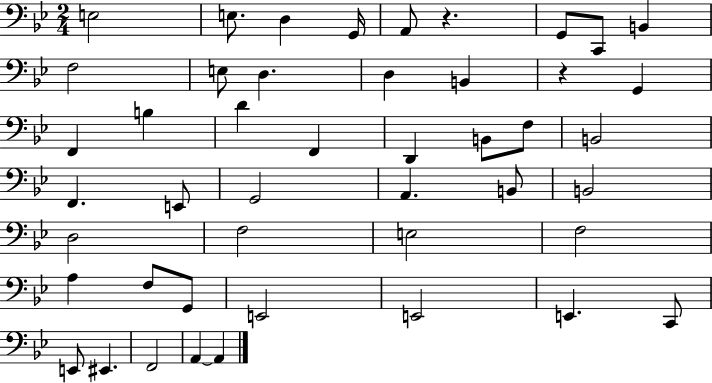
E3/h E3/e. D3/q G2/s A2/e R/q. G2/e C2/e B2/q F3/h E3/e D3/q. D3/q B2/q R/q G2/q F2/q B3/q D4/q F2/q D2/q B2/e F3/e B2/h F2/q. E2/e G2/h A2/q. B2/e B2/h D3/h F3/h E3/h F3/h A3/q F3/e G2/e E2/h E2/h E2/q. C2/e E2/e E#2/q. F2/h A2/q A2/q